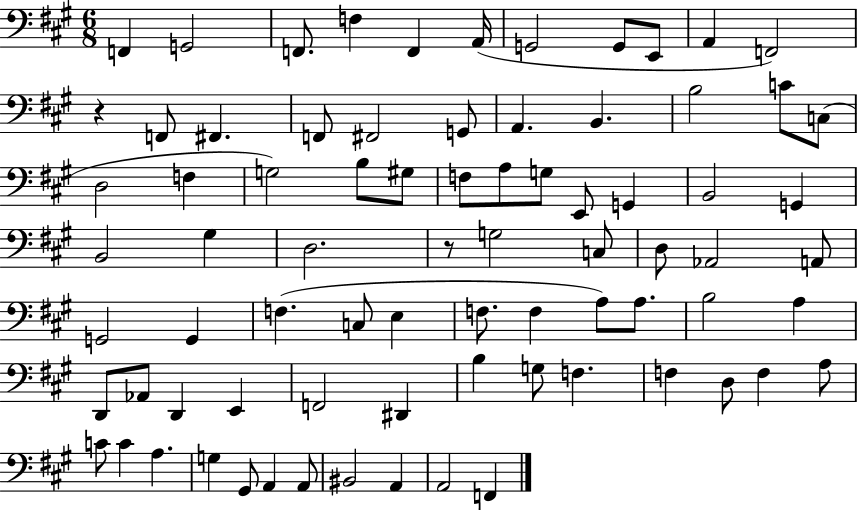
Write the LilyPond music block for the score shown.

{
  \clef bass
  \numericTimeSignature
  \time 6/8
  \key a \major
  f,4 g,2 | f,8. f4 f,4 a,16( | g,2 g,8 e,8 | a,4 f,2) | \break r4 f,8 fis,4. | f,8 fis,2 g,8 | a,4. b,4. | b2 c'8 c8( | \break d2 f4 | g2) b8 gis8 | f8 a8 g8 e,8 g,4 | b,2 g,4 | \break b,2 gis4 | d2. | r8 g2 c8 | d8 aes,2 a,8 | \break g,2 g,4 | f4.( c8 e4 | f8. f4 a8) a8. | b2 a4 | \break d,8 aes,8 d,4 e,4 | f,2 dis,4 | b4 g8 f4. | f4 d8 f4 a8 | \break c'8 c'4 a4. | g4 gis,8 a,4 a,8 | bis,2 a,4 | a,2 f,4 | \break \bar "|."
}